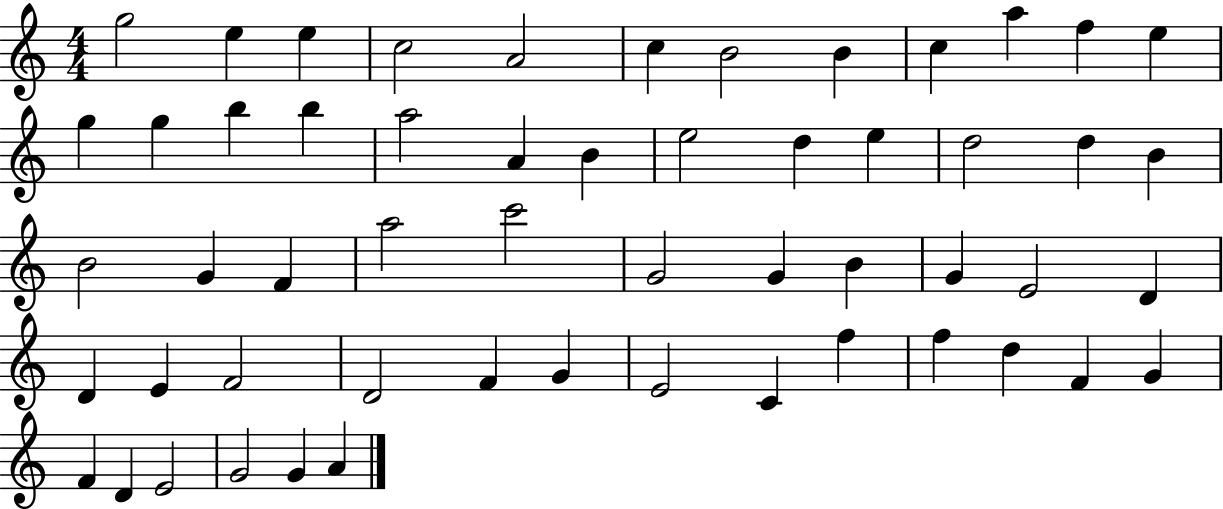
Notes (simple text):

G5/h E5/q E5/q C5/h A4/h C5/q B4/h B4/q C5/q A5/q F5/q E5/q G5/q G5/q B5/q B5/q A5/h A4/q B4/q E5/h D5/q E5/q D5/h D5/q B4/q B4/h G4/q F4/q A5/h C6/h G4/h G4/q B4/q G4/q E4/h D4/q D4/q E4/q F4/h D4/h F4/q G4/q E4/h C4/q F5/q F5/q D5/q F4/q G4/q F4/q D4/q E4/h G4/h G4/q A4/q